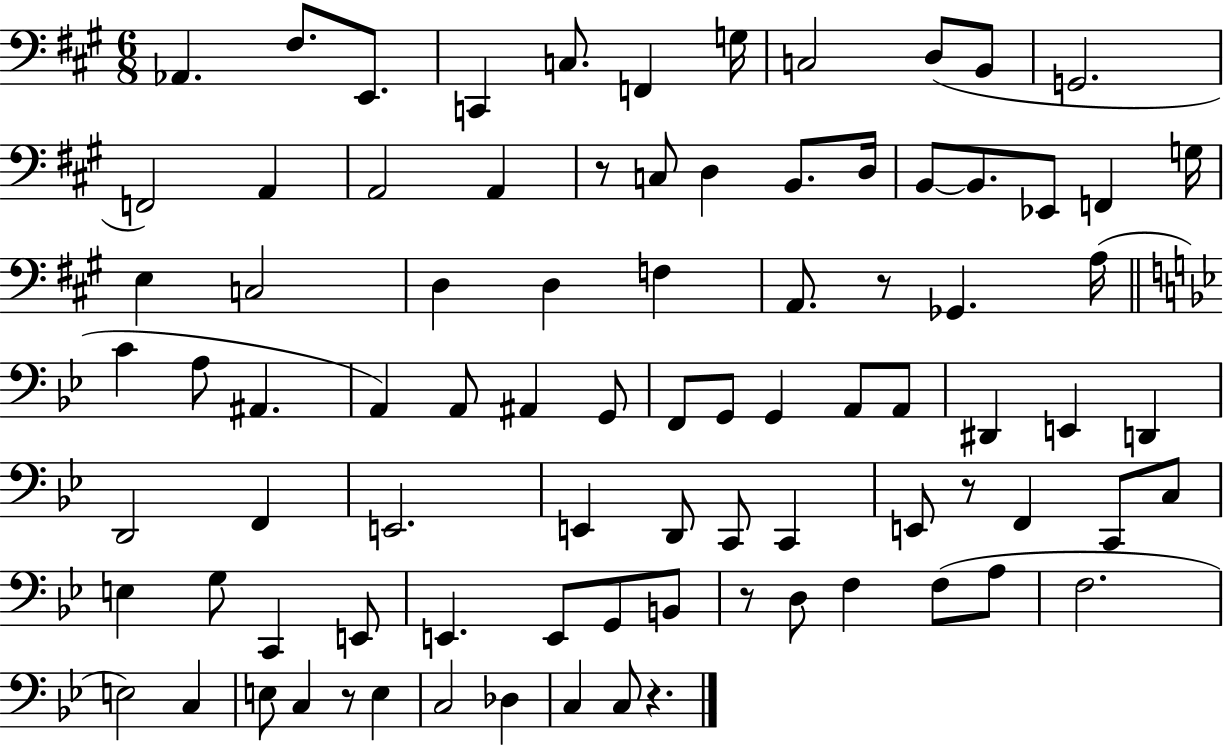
Ab2/q. F#3/e. E2/e. C2/q C3/e. F2/q G3/s C3/h D3/e B2/e G2/h. F2/h A2/q A2/h A2/q R/e C3/e D3/q B2/e. D3/s B2/e B2/e. Eb2/e F2/q G3/s E3/q C3/h D3/q D3/q F3/q A2/e. R/e Gb2/q. A3/s C4/q A3/e A#2/q. A2/q A2/e A#2/q G2/e F2/e G2/e G2/q A2/e A2/e D#2/q E2/q D2/q D2/h F2/q E2/h. E2/q D2/e C2/e C2/q E2/e R/e F2/q C2/e C3/e E3/q G3/e C2/q E2/e E2/q. E2/e G2/e B2/e R/e D3/e F3/q F3/e A3/e F3/h. E3/h C3/q E3/e C3/q R/e E3/q C3/h Db3/q C3/q C3/e R/q.